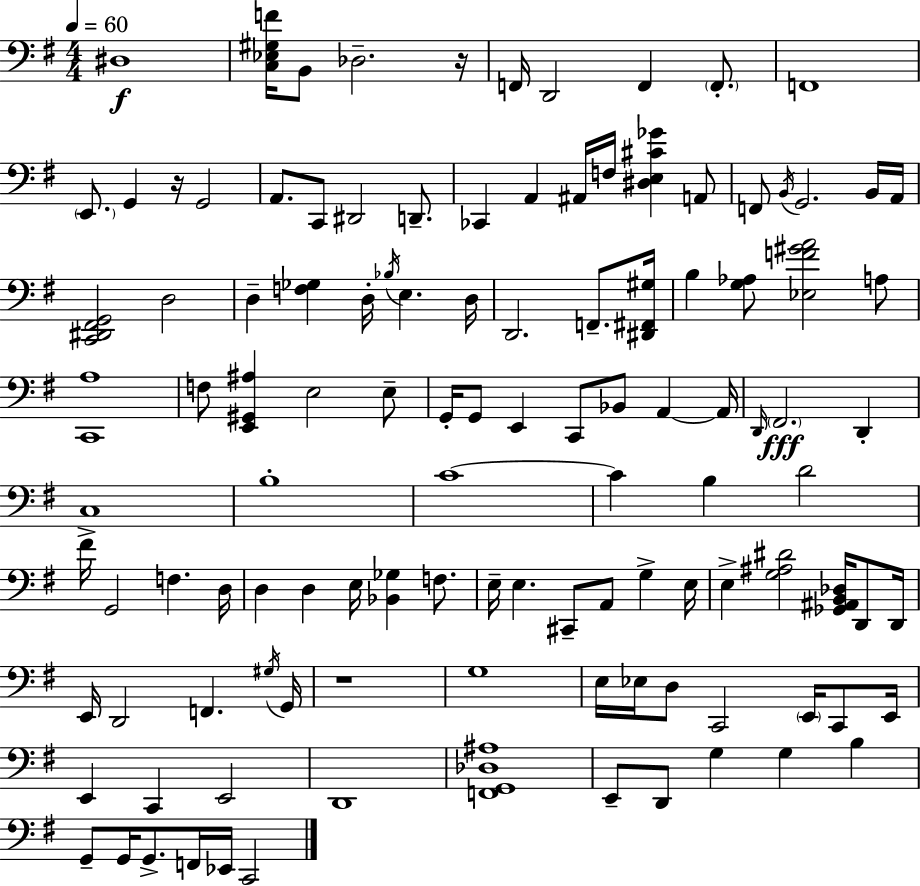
{
  \clef bass
  \numericTimeSignature
  \time 4/4
  \key g \major
  \tempo 4 = 60
  dis1\f | <c ees gis f'>16 b,8 des2.-- r16 | f,16 d,2 f,4 \parenthesize f,8.-. | f,1 | \break \parenthesize e,8. g,4 r16 g,2 | a,8. c,8 dis,2 d,8.-- | ces,4 a,4 ais,16 f16 <dis e cis' ges'>4 a,8 | f,8 \acciaccatura { b,16 } g,2. b,16 a,16 | \break <c, dis, fis, g,>2 d2 | d4-- <f ges>4 d16-. \acciaccatura { bes16 } e4. d16 | d,2. f,8.-- <dis, fis, gis>16 | b4 <g aes>8 <ees f' gis' a'>2 a8 | \break <c, a>1 | f8 <e, gis, ais>4 e2 e8-- | g,16-. g,8 e,4 c,8 bes,8 a,4~ a,16 | \grace { d,16 } \parenthesize fis,2.\fff d,4-. | \break c1 | b1-. | c'1~ | c'4 b4 d'2 | \break fis'16-> g,2 f4. d16 | d4 d4 e16 <bes, ges>4 f8. | e16-- e4. cis,8-- a,8 g4-> e16 | e4-> <g ais dis'>2 <ges, ais, b, des>16 d,8 d,16 | \break e,16 d,2 f,4. \acciaccatura { gis16 } g,16 | r1 | g1 | e16 ees16 d8 c,2 \parenthesize e,16 c,8 e,16 | \break e,4 c,4 e,2 | d,1 | <f, g, des ais>1 | e,8-- d,8 g4 g4 b4 | \break g,8-- g,16 g,8.-> f,16 ees,16 c,2 | \bar "|."
}